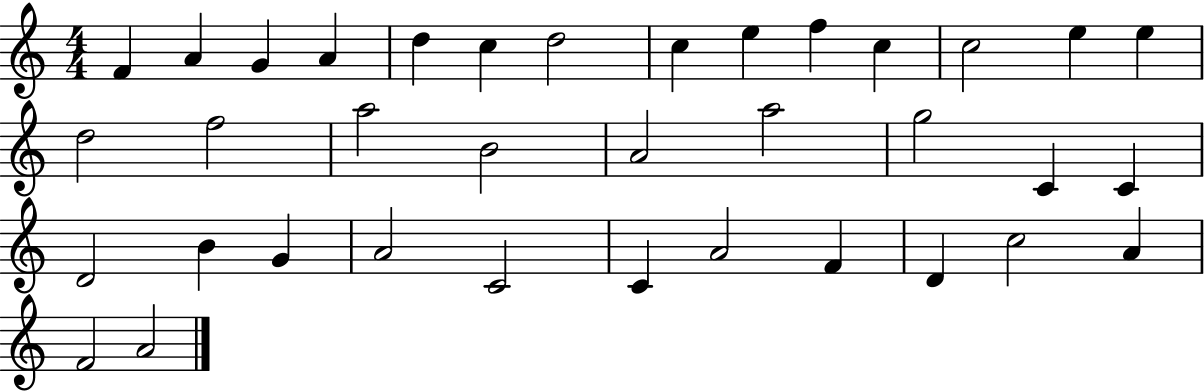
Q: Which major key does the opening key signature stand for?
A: C major